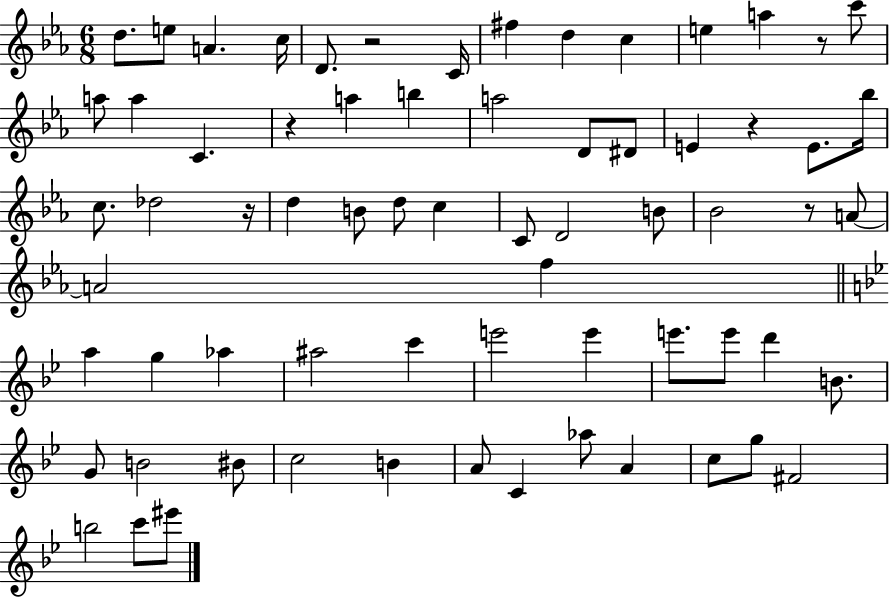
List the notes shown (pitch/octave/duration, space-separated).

D5/e. E5/e A4/q. C5/s D4/e. R/h C4/s F#5/q D5/q C5/q E5/q A5/q R/e C6/e A5/e A5/q C4/q. R/q A5/q B5/q A5/h D4/e D#4/e E4/q R/q E4/e. Bb5/s C5/e. Db5/h R/s D5/q B4/e D5/e C5/q C4/e D4/h B4/e Bb4/h R/e A4/e A4/h F5/q A5/q G5/q Ab5/q A#5/h C6/q E6/h E6/q E6/e. E6/e D6/q B4/e. G4/e B4/h B#4/e C5/h B4/q A4/e C4/q Ab5/e A4/q C5/e G5/e F#4/h B5/h C6/e E#6/e